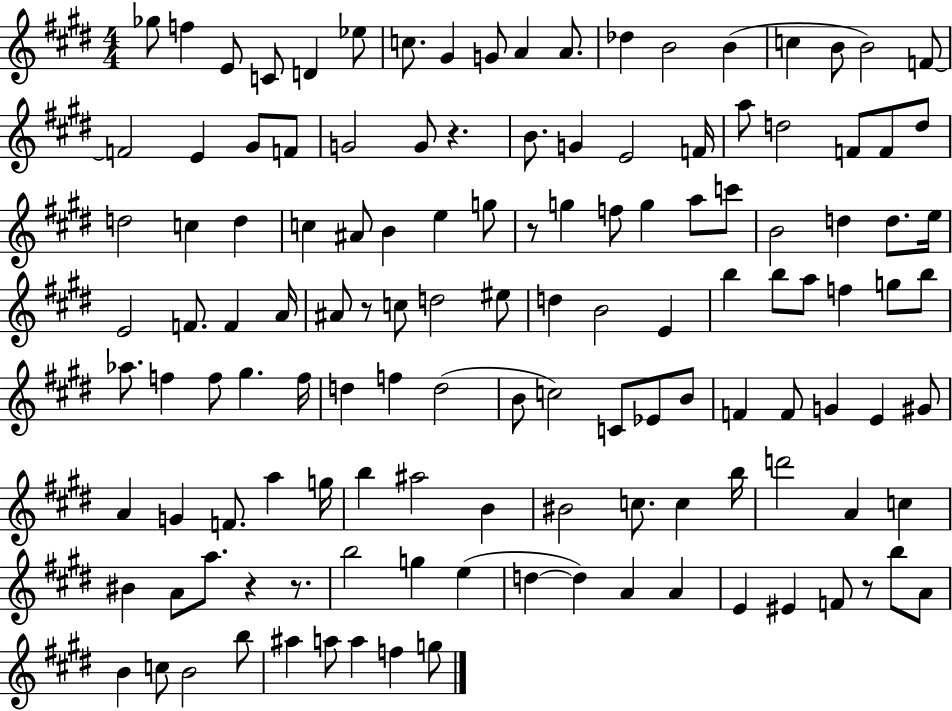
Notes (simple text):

Gb5/e F5/q E4/e C4/e D4/q Eb5/e C5/e. G#4/q G4/e A4/q A4/e. Db5/q B4/h B4/q C5/q B4/e B4/h F4/e F4/h E4/q G#4/e F4/e G4/h G4/e R/q. B4/e. G4/q E4/h F4/s A5/e D5/h F4/e F4/e D5/e D5/h C5/q D5/q C5/q A#4/e B4/q E5/q G5/e R/e G5/q F5/e G5/q A5/e C6/e B4/h D5/q D5/e. E5/s E4/h F4/e. F4/q A4/s A#4/e R/e C5/e D5/h E#5/e D5/q B4/h E4/q B5/q B5/e A5/e F5/q G5/e B5/e Ab5/e. F5/q F5/e G#5/q. F5/s D5/q F5/q D5/h B4/e C5/h C4/e Eb4/e B4/e F4/q F4/e G4/q E4/q G#4/e A4/q G4/q F4/e. A5/q G5/s B5/q A#5/h B4/q B#4/h C5/e. C5/q B5/s D6/h A4/q C5/q B#4/q A4/e A5/e. R/q R/e. B5/h G5/q E5/q D5/q D5/q A4/q A4/q E4/q E#4/q F4/e R/e B5/e A4/e B4/q C5/e B4/h B5/e A#5/q A5/e A5/q F5/q G5/e